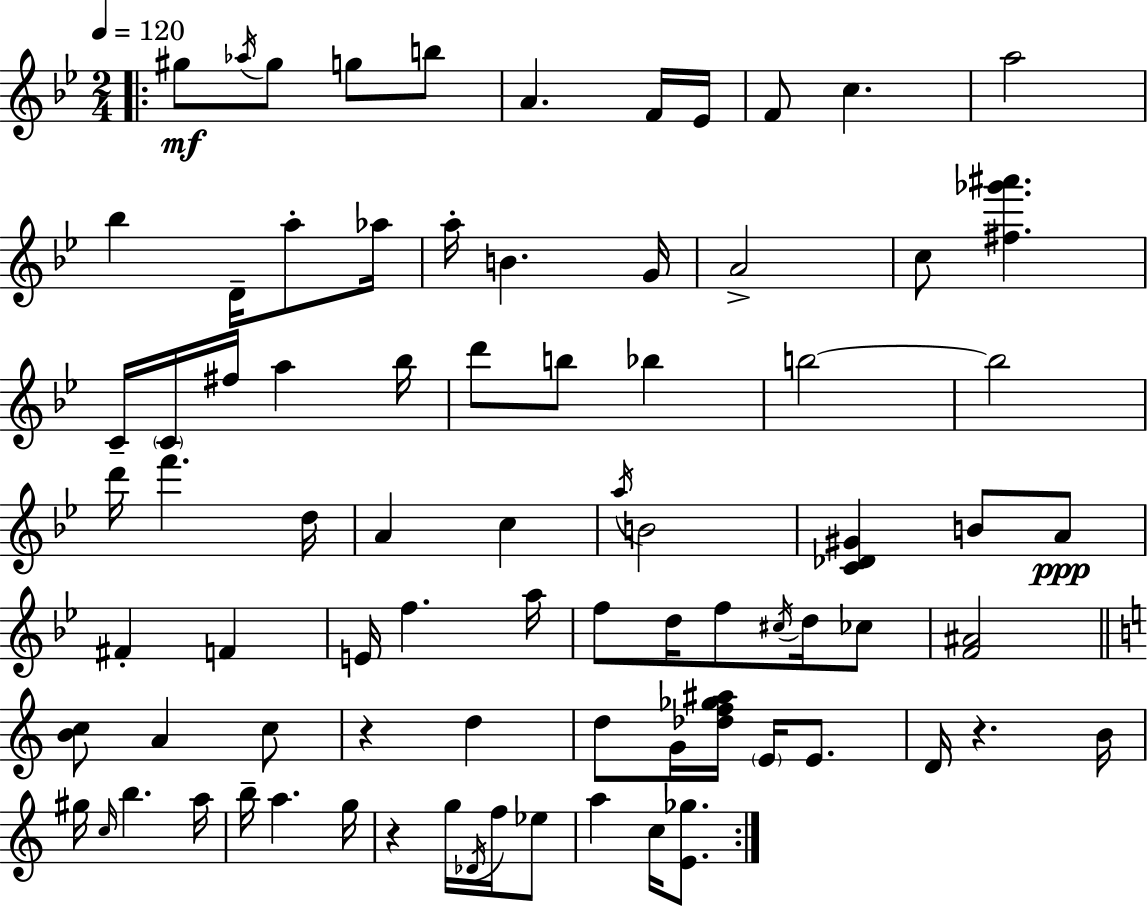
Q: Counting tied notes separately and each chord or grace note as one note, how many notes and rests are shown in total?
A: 81